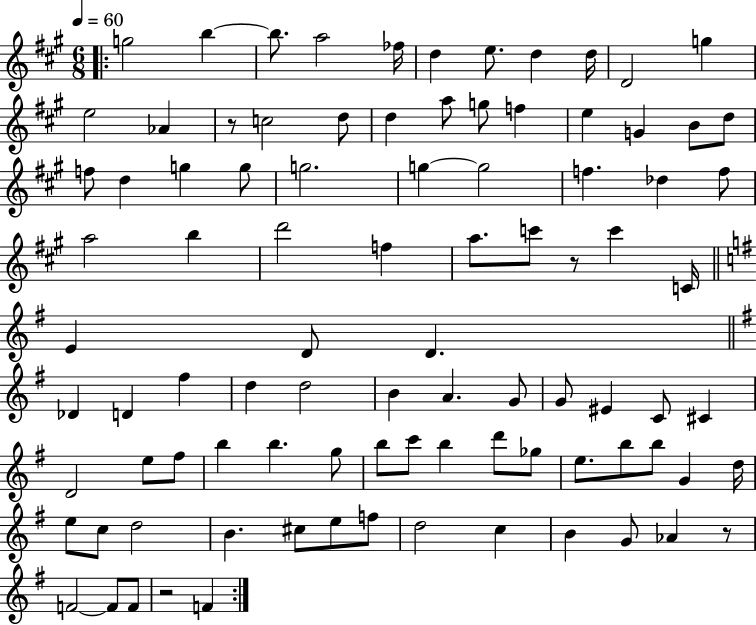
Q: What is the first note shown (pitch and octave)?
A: G5